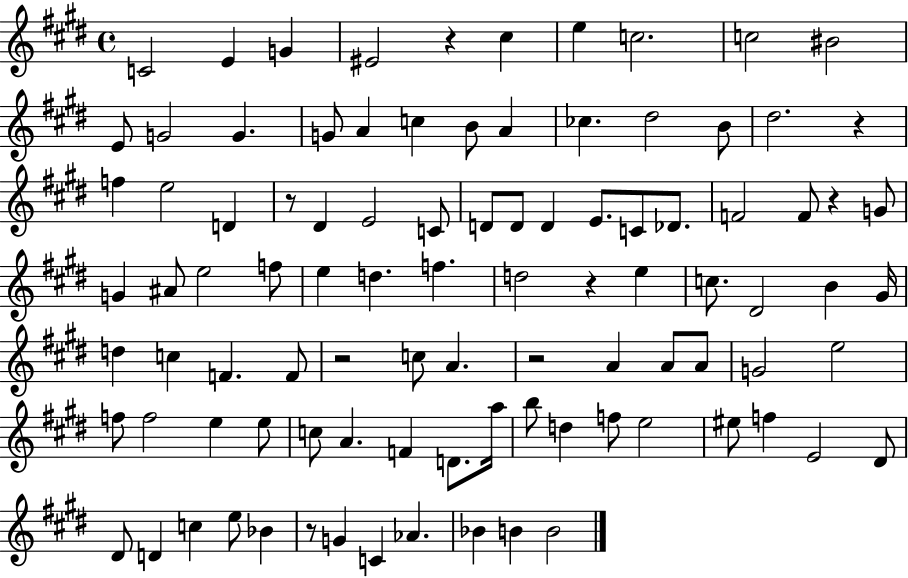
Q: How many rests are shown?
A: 8